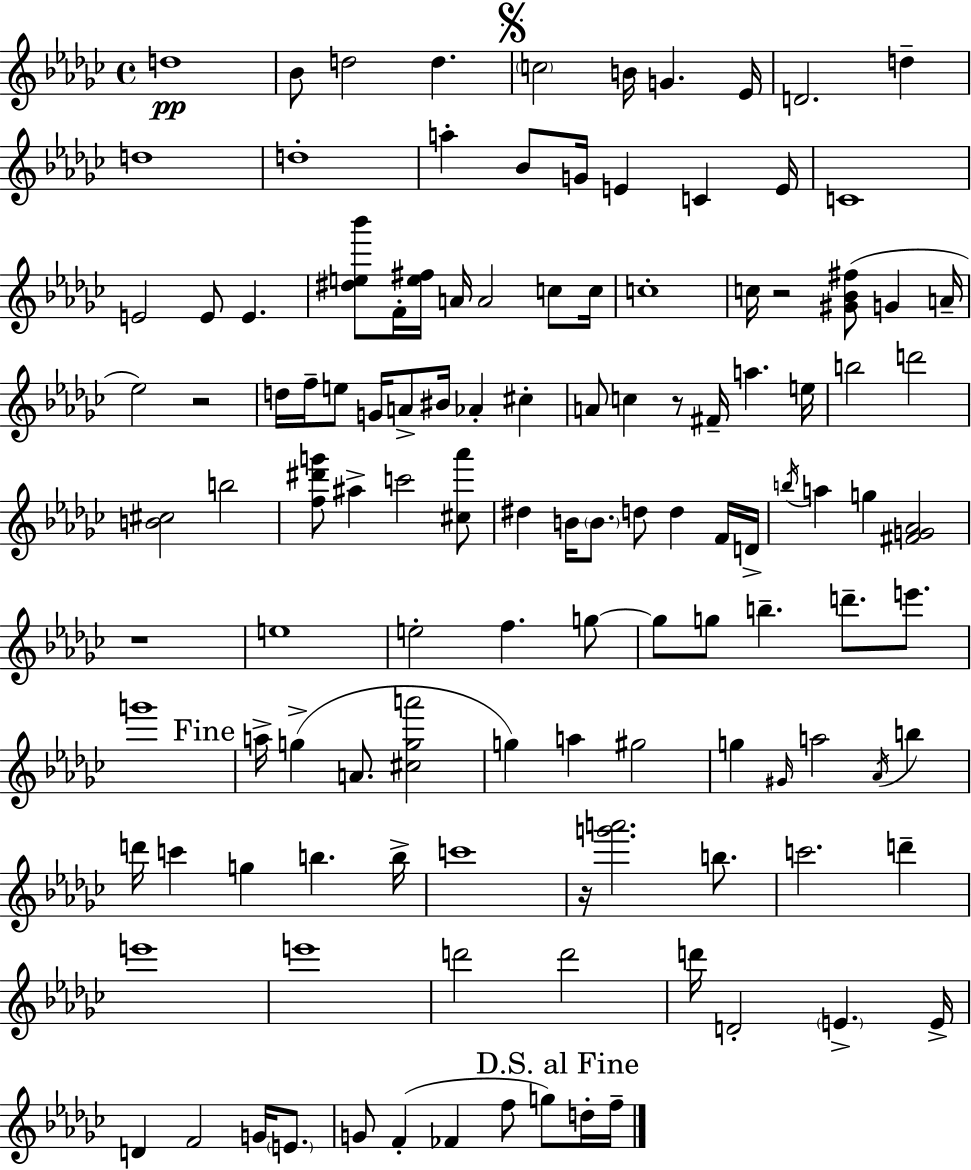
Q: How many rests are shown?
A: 5